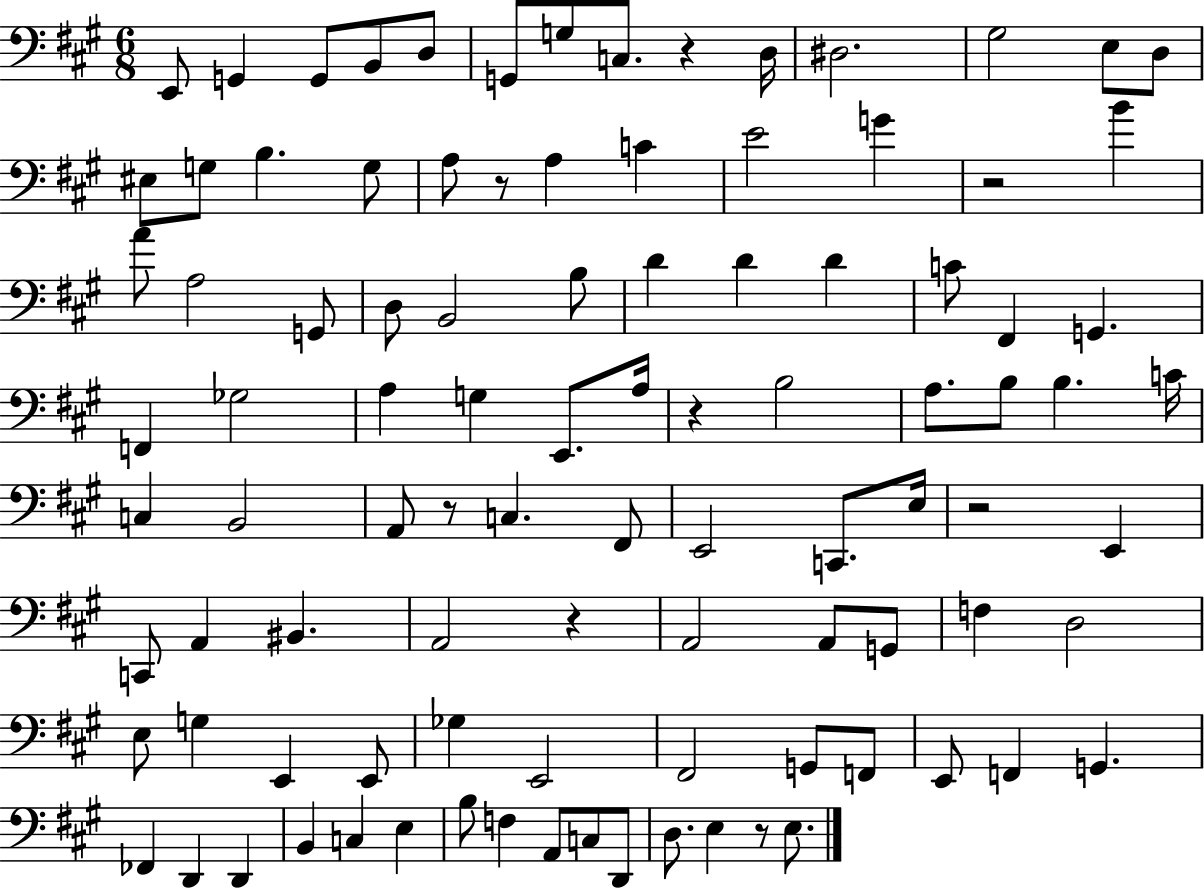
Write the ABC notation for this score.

X:1
T:
M:6/8
L:1/8
K:A clef=bass
E,, =G,,2 =G,, B,, D, | =G,, =G, =C,3/2 z2 D,/2 | ^D,6 | G,4 E, D, |
^E, =G, B,3 =G, | A, z A,2 =C2 | E4 =G2 | z4 B2 |
A A,4 =G,, | D, B,,4 B, | D2 D2 D2 | =C F,,2 =G,,3 |
=F,,2 _G,4 | A,2 =G,2 E,,3/2 A,/2 | z2 B,4 | A,3/2 B, B,3 =C/2 |
=C,2 B,,4 | A,, z =C,3 F,, | E,,4 =C,,3/2 E,/2 | z4 E,,2 |
=C,, A,,2 ^B,,3 | A,,4 z2 | A,,4 A,, =G,, | =F,2 D,4 |
E, =G,2 E,,2 E,, | _G,2 E,,4 | F,,4 =G,, =F,, | E,, =F,,2 =G,,3 |
_F,,2 D,,2 D,,2 | B,,2 =C,2 E,2 | B, =F,2 A,, =C, D,, | D,3/2 E,2 z E,3/2 |]